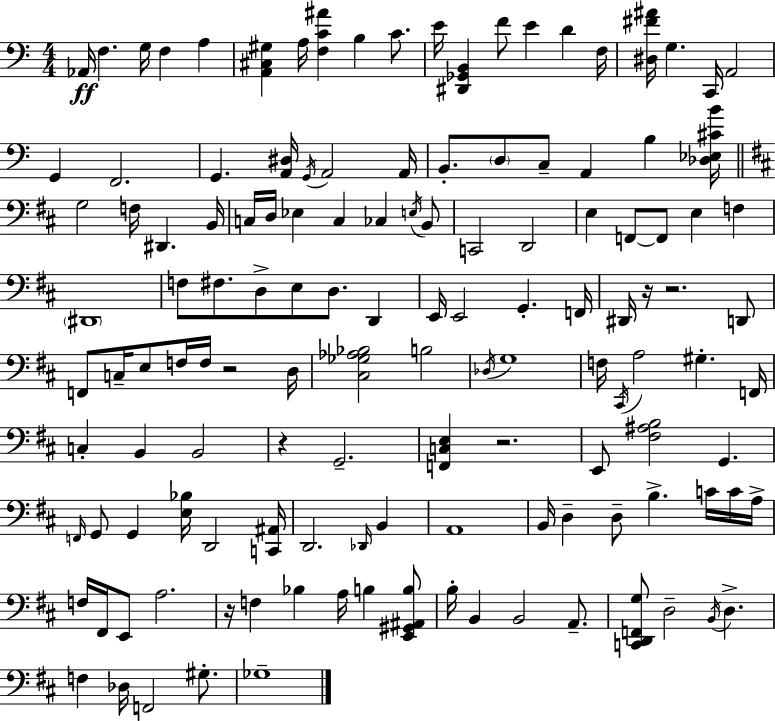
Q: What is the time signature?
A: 4/4